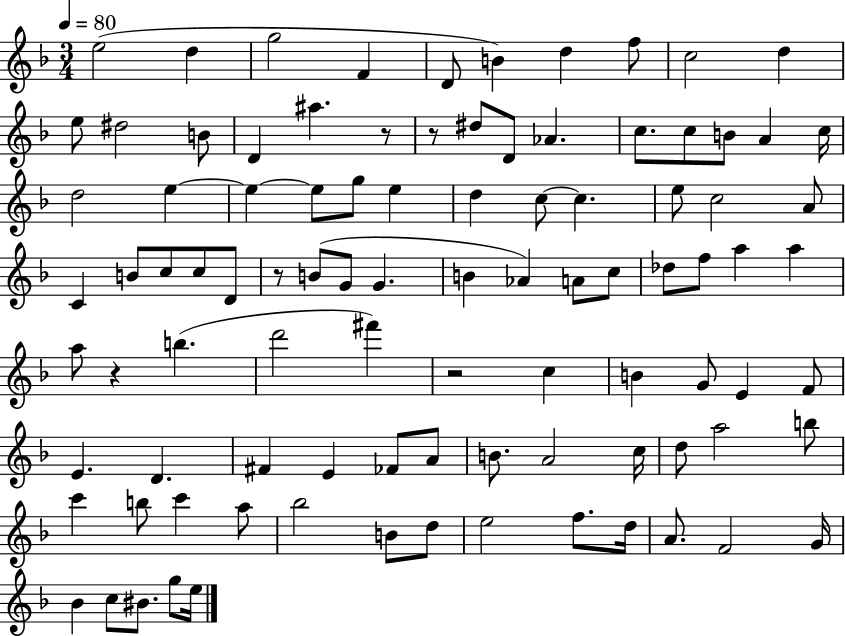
E5/h D5/q G5/h F4/q D4/e B4/q D5/q F5/e C5/h D5/q E5/e D#5/h B4/e D4/q A#5/q. R/e R/e D#5/e D4/e Ab4/q. C5/e. C5/e B4/e A4/q C5/s D5/h E5/q E5/q E5/e G5/e E5/q D5/q C5/e C5/q. E5/e C5/h A4/e C4/q B4/e C5/e C5/e D4/e R/e B4/e G4/e G4/q. B4/q Ab4/q A4/e C5/e Db5/e F5/e A5/q A5/q A5/e R/q B5/q. D6/h F#6/q R/h C5/q B4/q G4/e E4/q F4/e E4/q. D4/q. F#4/q E4/q Fb4/e A4/e B4/e. A4/h C5/s D5/e A5/h B5/e C6/q B5/e C6/q A5/e Bb5/h B4/e D5/e E5/h F5/e. D5/s A4/e. F4/h G4/s Bb4/q C5/e B#4/e. G5/e E5/s